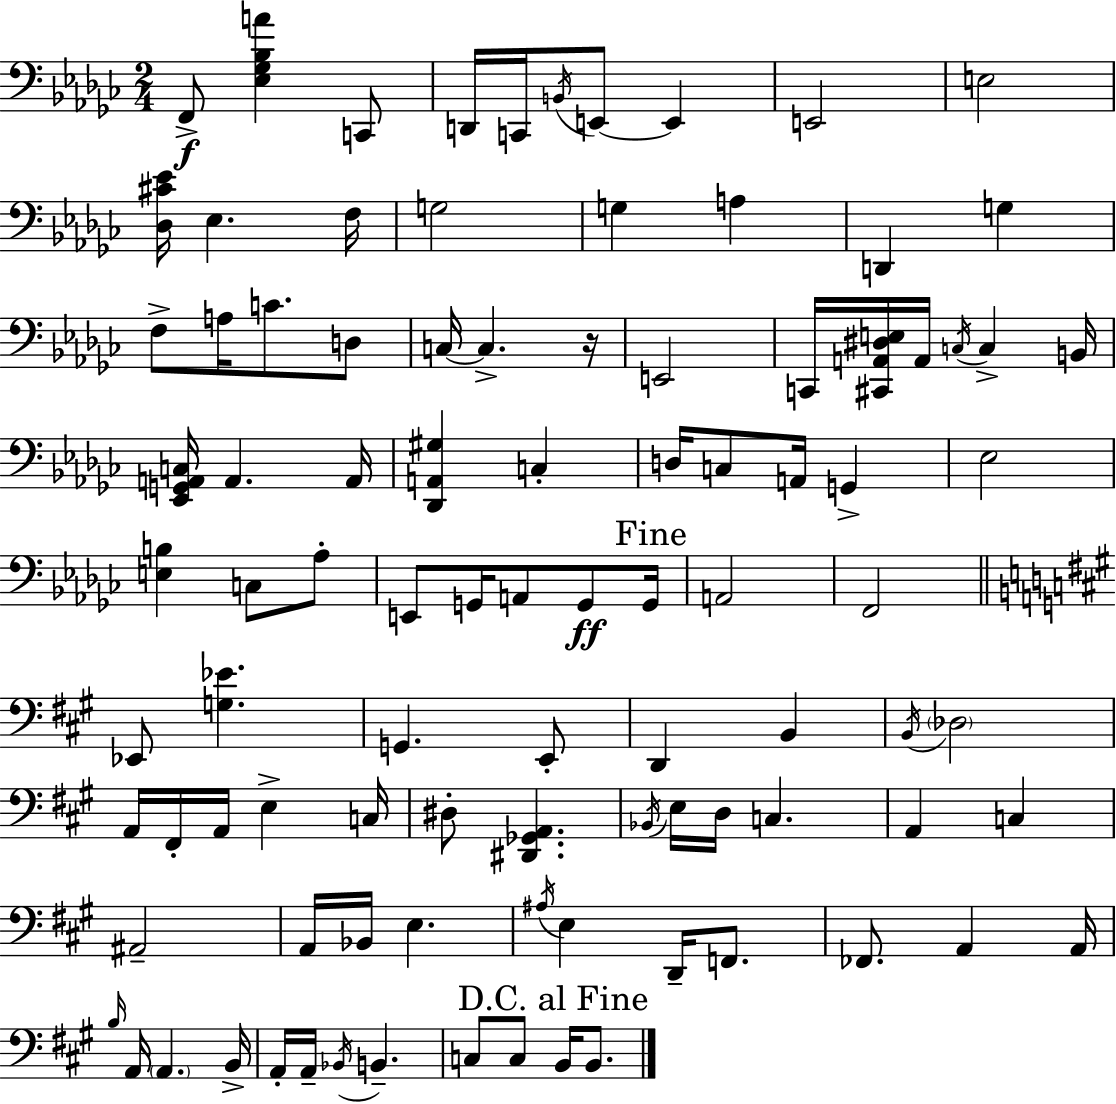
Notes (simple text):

F2/e [Eb3,Gb3,Bb3,A4]/q C2/e D2/s C2/s {B2/s} E2/e E2/q E2/h E3/h [Db3,C#4,Eb4]/s Eb3/q. F3/s G3/h G3/q A3/q D2/q G3/q F3/e A3/s C4/e. D3/e C3/s C3/q. R/s E2/h C2/s [C#2,A2,D#3,E3]/s A2/s {C3/s} C3/q B2/s [Eb2,G2,A2,C3]/s A2/q. A2/s [Db2,A2,G#3]/q C3/q D3/s C3/e A2/s G2/q Eb3/h [E3,B3]/q C3/e Ab3/e E2/e G2/s A2/e G2/e G2/s A2/h F2/h Eb2/e [G3,Eb4]/q. G2/q. E2/e D2/q B2/q {B2/s} Db3/h A2/s F#2/s A2/s E3/q C3/s D#3/e [D#2,Gb2,A2]/q. {Bb2/s} E3/s D3/s C3/q. A2/q C3/q A#2/h A2/s Bb2/s E3/q. {A#3/s} E3/q D2/s F2/e. Fb2/e. A2/q A2/s {B3/s} A2/s A2/q. B2/s A2/s A2/s {Bb2/s} B2/q. C3/e C3/e B2/s B2/e.